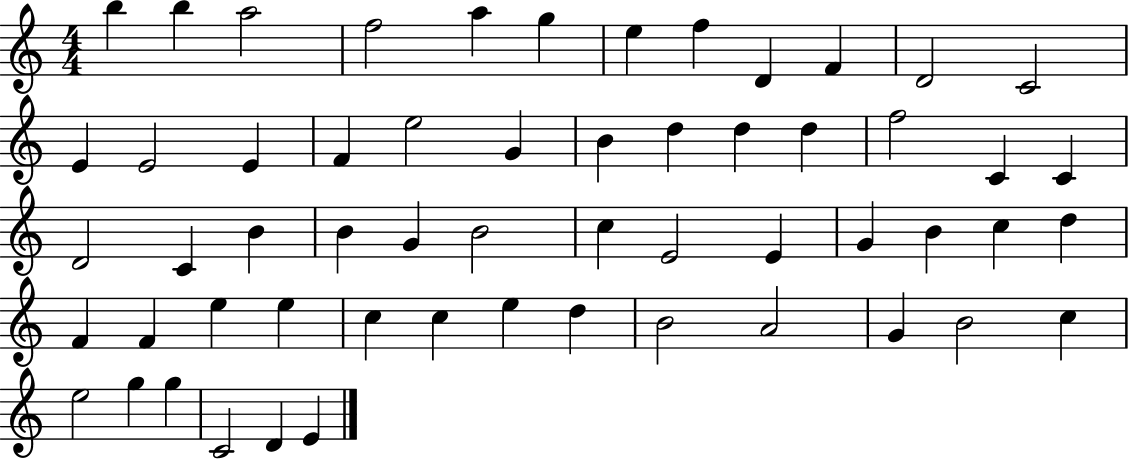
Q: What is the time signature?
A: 4/4